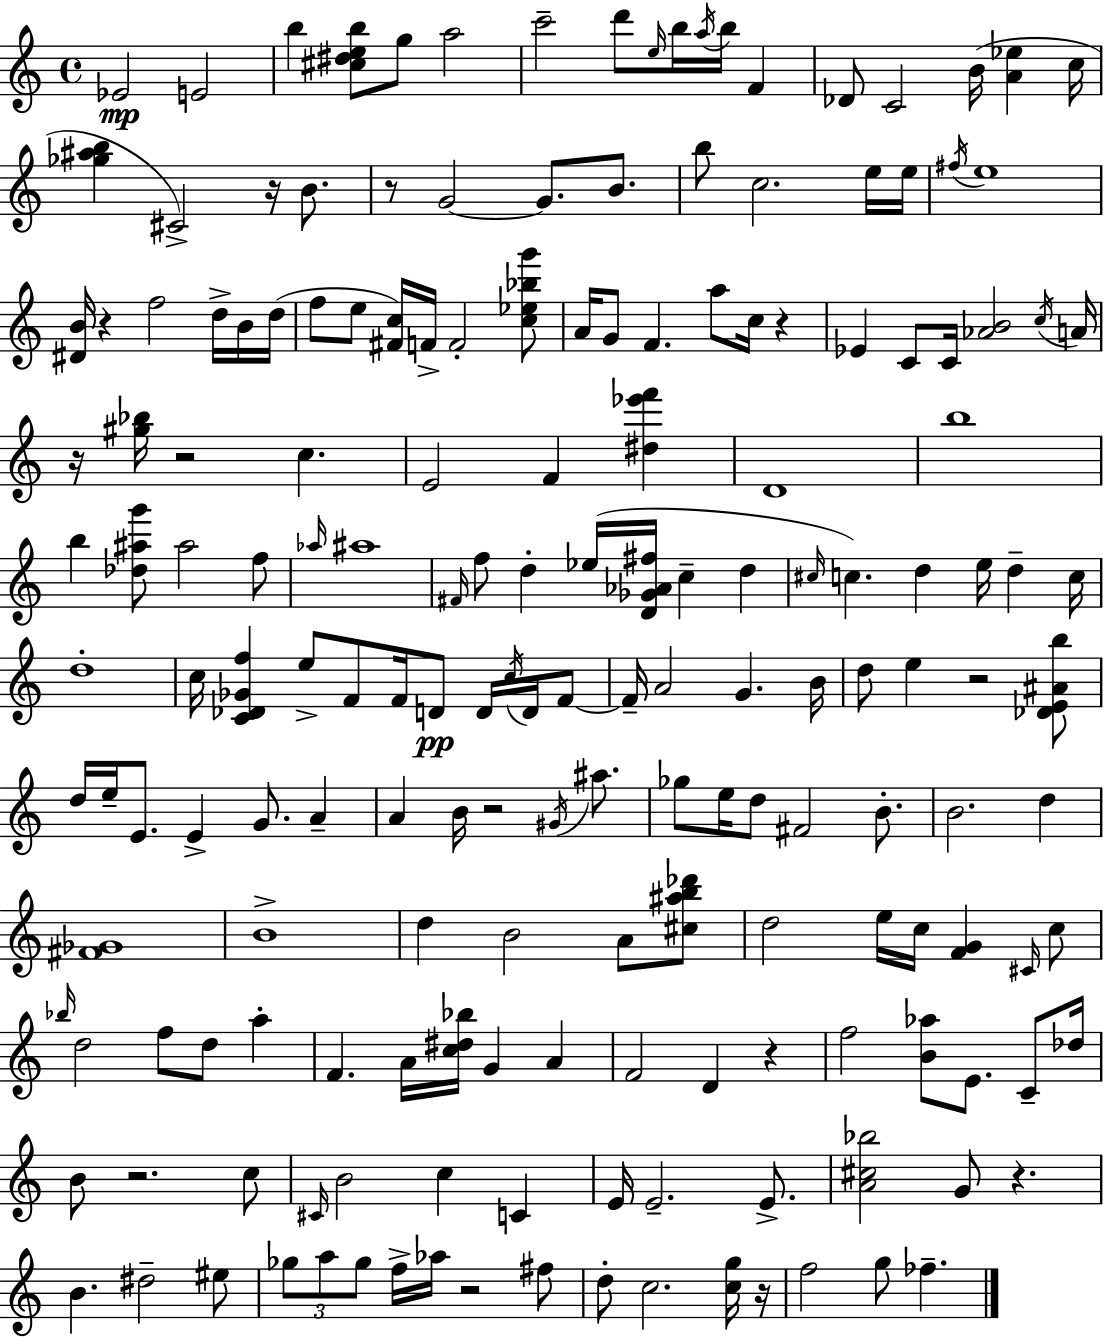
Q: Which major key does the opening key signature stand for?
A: C major